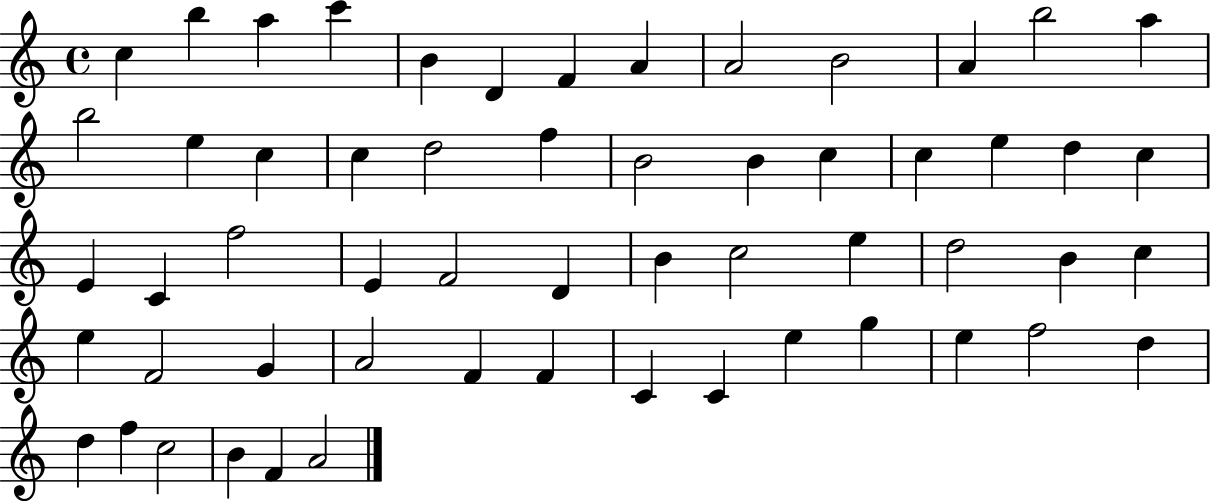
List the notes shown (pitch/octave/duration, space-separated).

C5/q B5/q A5/q C6/q B4/q D4/q F4/q A4/q A4/h B4/h A4/q B5/h A5/q B5/h E5/q C5/q C5/q D5/h F5/q B4/h B4/q C5/q C5/q E5/q D5/q C5/q E4/q C4/q F5/h E4/q F4/h D4/q B4/q C5/h E5/q D5/h B4/q C5/q E5/q F4/h G4/q A4/h F4/q F4/q C4/q C4/q E5/q G5/q E5/q F5/h D5/q D5/q F5/q C5/h B4/q F4/q A4/h